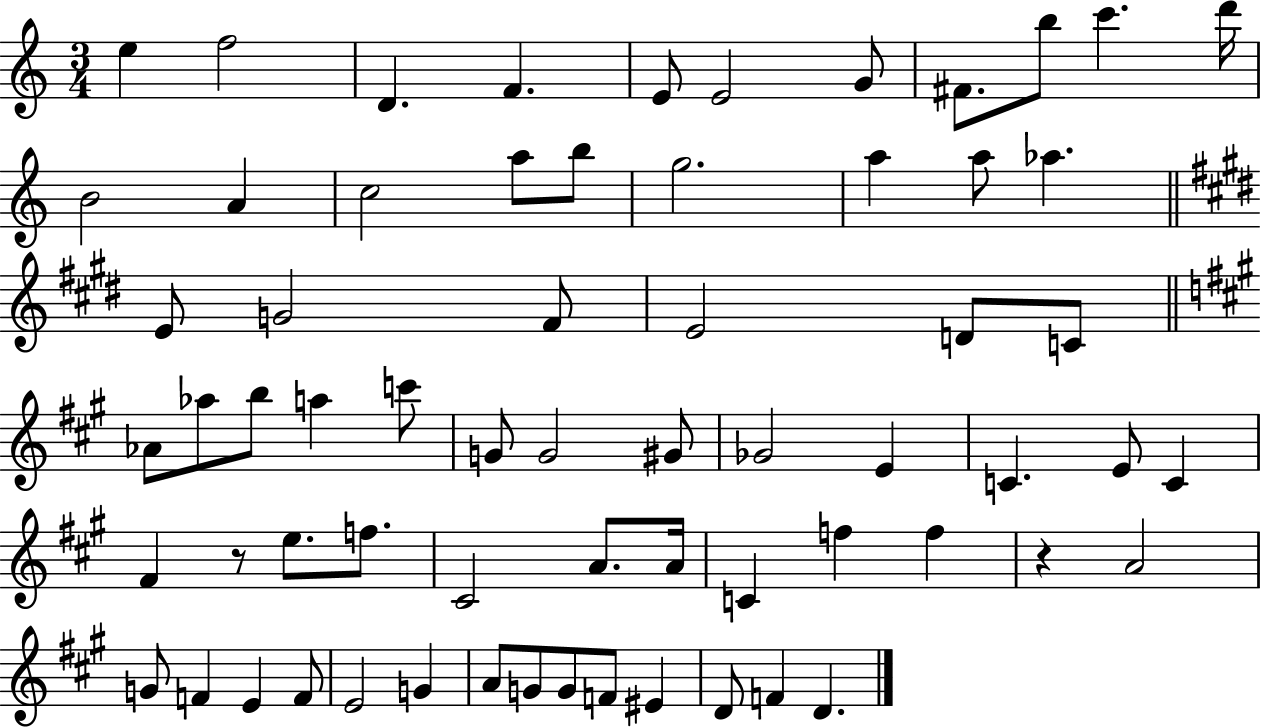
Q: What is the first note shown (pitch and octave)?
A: E5